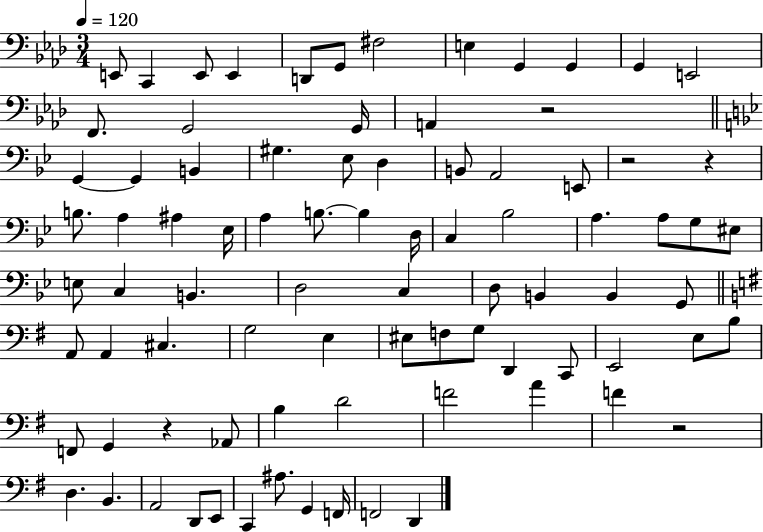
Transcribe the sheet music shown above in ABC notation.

X:1
T:
M:3/4
L:1/8
Q:1/4=120
K:Ab clef=bass
=E,, C,,2 =E,, =E,,2 | =D,, G,, ^F,4 | =E,2 G,,2 G,,2 | G,,2 =E,,4 |
F,,3/2 G,,4 G,,/2 | =A,,2 z4 ||
K:Bb clef=bass
G,,2- G,,2 =B,,2 | ^G,3 E, D,2 | =B,, A,,4 =E,, | z4 z2 |
=B,3/2 A,2 ^A,2 E,/2 | A,2 =B,3/2- =B,2 D,/2 | C,2 B,4 | A,3 A, G, ^E, |
=E, C,2 =B,,3 | D,4 C,2 | D, =B,,2 =B,,2 G,, ||
K:Em clef=bass
A,, A,,2 ^C,3 | G,4 E,2 | ^E, =F, G, D,,2 C,, | E,,4 E, B, |
=F,, G,,2 z2 _A,, | B,2 D4 | =F4 A2 | =F2 z4 |
D,3 B,,3 | A,,4 D,, E,, | C,,2 ^A,3/2 G,,2 =F,,/2 | =F,,4 D,,2 |]